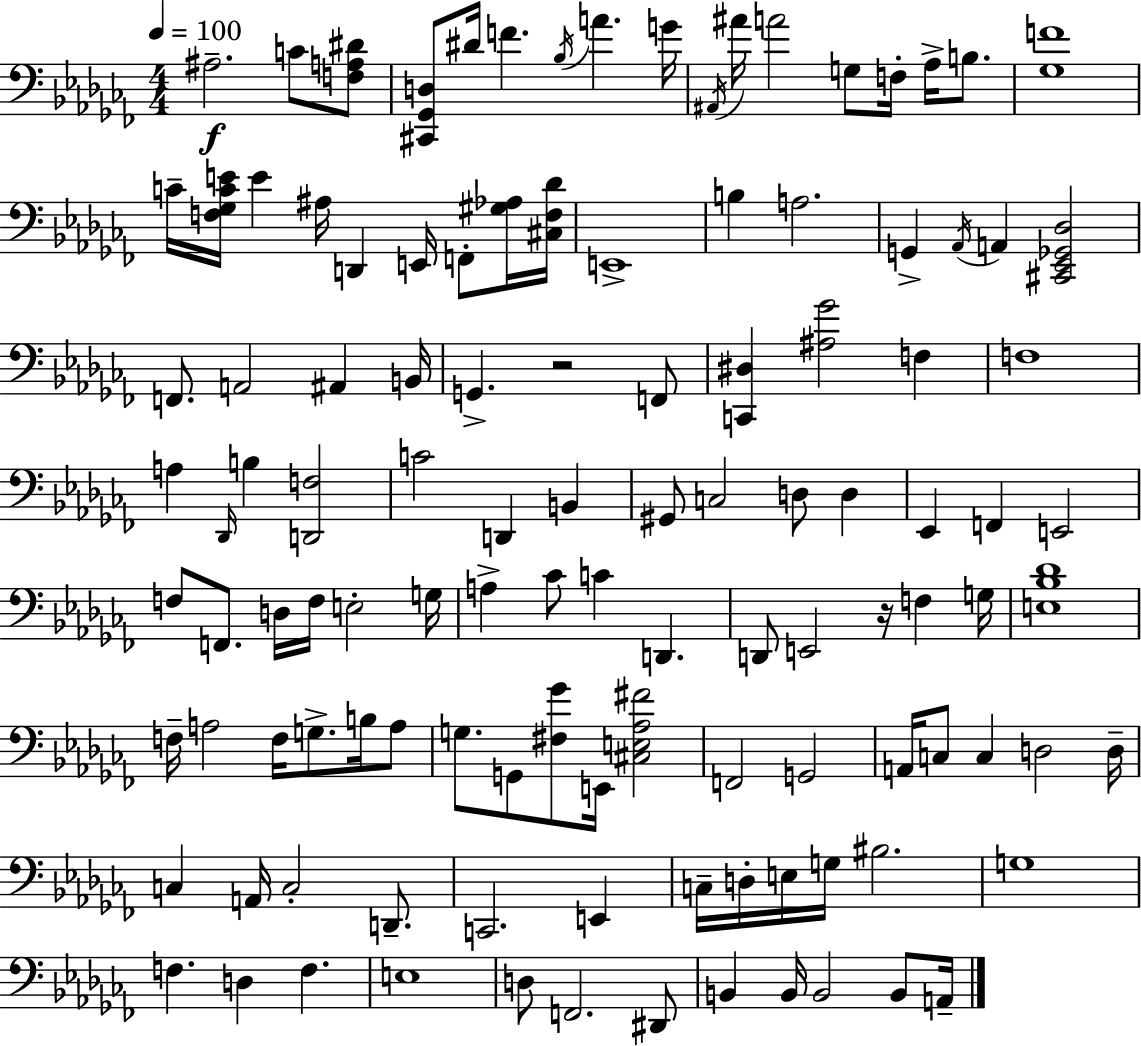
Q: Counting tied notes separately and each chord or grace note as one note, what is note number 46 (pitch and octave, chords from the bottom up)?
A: B3